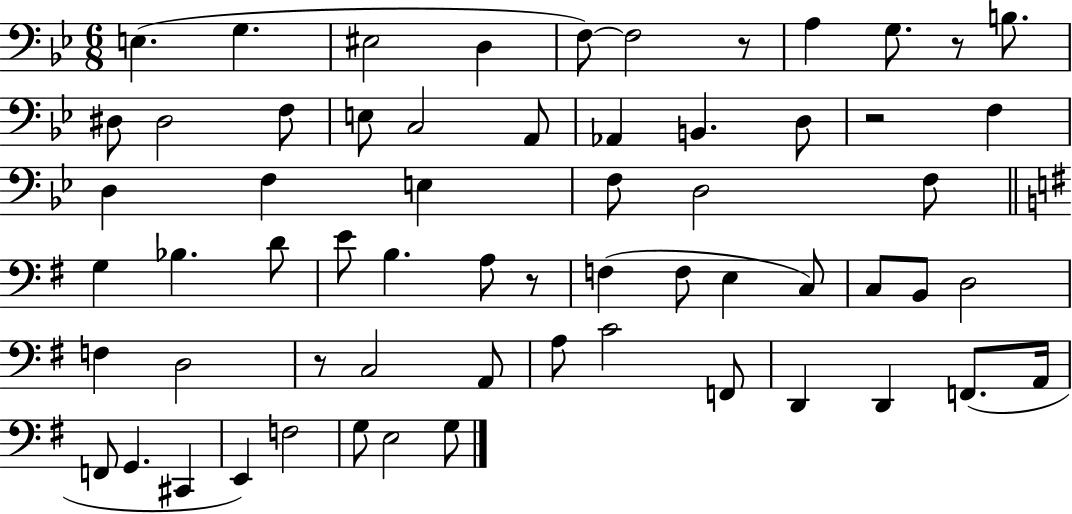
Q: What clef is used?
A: bass